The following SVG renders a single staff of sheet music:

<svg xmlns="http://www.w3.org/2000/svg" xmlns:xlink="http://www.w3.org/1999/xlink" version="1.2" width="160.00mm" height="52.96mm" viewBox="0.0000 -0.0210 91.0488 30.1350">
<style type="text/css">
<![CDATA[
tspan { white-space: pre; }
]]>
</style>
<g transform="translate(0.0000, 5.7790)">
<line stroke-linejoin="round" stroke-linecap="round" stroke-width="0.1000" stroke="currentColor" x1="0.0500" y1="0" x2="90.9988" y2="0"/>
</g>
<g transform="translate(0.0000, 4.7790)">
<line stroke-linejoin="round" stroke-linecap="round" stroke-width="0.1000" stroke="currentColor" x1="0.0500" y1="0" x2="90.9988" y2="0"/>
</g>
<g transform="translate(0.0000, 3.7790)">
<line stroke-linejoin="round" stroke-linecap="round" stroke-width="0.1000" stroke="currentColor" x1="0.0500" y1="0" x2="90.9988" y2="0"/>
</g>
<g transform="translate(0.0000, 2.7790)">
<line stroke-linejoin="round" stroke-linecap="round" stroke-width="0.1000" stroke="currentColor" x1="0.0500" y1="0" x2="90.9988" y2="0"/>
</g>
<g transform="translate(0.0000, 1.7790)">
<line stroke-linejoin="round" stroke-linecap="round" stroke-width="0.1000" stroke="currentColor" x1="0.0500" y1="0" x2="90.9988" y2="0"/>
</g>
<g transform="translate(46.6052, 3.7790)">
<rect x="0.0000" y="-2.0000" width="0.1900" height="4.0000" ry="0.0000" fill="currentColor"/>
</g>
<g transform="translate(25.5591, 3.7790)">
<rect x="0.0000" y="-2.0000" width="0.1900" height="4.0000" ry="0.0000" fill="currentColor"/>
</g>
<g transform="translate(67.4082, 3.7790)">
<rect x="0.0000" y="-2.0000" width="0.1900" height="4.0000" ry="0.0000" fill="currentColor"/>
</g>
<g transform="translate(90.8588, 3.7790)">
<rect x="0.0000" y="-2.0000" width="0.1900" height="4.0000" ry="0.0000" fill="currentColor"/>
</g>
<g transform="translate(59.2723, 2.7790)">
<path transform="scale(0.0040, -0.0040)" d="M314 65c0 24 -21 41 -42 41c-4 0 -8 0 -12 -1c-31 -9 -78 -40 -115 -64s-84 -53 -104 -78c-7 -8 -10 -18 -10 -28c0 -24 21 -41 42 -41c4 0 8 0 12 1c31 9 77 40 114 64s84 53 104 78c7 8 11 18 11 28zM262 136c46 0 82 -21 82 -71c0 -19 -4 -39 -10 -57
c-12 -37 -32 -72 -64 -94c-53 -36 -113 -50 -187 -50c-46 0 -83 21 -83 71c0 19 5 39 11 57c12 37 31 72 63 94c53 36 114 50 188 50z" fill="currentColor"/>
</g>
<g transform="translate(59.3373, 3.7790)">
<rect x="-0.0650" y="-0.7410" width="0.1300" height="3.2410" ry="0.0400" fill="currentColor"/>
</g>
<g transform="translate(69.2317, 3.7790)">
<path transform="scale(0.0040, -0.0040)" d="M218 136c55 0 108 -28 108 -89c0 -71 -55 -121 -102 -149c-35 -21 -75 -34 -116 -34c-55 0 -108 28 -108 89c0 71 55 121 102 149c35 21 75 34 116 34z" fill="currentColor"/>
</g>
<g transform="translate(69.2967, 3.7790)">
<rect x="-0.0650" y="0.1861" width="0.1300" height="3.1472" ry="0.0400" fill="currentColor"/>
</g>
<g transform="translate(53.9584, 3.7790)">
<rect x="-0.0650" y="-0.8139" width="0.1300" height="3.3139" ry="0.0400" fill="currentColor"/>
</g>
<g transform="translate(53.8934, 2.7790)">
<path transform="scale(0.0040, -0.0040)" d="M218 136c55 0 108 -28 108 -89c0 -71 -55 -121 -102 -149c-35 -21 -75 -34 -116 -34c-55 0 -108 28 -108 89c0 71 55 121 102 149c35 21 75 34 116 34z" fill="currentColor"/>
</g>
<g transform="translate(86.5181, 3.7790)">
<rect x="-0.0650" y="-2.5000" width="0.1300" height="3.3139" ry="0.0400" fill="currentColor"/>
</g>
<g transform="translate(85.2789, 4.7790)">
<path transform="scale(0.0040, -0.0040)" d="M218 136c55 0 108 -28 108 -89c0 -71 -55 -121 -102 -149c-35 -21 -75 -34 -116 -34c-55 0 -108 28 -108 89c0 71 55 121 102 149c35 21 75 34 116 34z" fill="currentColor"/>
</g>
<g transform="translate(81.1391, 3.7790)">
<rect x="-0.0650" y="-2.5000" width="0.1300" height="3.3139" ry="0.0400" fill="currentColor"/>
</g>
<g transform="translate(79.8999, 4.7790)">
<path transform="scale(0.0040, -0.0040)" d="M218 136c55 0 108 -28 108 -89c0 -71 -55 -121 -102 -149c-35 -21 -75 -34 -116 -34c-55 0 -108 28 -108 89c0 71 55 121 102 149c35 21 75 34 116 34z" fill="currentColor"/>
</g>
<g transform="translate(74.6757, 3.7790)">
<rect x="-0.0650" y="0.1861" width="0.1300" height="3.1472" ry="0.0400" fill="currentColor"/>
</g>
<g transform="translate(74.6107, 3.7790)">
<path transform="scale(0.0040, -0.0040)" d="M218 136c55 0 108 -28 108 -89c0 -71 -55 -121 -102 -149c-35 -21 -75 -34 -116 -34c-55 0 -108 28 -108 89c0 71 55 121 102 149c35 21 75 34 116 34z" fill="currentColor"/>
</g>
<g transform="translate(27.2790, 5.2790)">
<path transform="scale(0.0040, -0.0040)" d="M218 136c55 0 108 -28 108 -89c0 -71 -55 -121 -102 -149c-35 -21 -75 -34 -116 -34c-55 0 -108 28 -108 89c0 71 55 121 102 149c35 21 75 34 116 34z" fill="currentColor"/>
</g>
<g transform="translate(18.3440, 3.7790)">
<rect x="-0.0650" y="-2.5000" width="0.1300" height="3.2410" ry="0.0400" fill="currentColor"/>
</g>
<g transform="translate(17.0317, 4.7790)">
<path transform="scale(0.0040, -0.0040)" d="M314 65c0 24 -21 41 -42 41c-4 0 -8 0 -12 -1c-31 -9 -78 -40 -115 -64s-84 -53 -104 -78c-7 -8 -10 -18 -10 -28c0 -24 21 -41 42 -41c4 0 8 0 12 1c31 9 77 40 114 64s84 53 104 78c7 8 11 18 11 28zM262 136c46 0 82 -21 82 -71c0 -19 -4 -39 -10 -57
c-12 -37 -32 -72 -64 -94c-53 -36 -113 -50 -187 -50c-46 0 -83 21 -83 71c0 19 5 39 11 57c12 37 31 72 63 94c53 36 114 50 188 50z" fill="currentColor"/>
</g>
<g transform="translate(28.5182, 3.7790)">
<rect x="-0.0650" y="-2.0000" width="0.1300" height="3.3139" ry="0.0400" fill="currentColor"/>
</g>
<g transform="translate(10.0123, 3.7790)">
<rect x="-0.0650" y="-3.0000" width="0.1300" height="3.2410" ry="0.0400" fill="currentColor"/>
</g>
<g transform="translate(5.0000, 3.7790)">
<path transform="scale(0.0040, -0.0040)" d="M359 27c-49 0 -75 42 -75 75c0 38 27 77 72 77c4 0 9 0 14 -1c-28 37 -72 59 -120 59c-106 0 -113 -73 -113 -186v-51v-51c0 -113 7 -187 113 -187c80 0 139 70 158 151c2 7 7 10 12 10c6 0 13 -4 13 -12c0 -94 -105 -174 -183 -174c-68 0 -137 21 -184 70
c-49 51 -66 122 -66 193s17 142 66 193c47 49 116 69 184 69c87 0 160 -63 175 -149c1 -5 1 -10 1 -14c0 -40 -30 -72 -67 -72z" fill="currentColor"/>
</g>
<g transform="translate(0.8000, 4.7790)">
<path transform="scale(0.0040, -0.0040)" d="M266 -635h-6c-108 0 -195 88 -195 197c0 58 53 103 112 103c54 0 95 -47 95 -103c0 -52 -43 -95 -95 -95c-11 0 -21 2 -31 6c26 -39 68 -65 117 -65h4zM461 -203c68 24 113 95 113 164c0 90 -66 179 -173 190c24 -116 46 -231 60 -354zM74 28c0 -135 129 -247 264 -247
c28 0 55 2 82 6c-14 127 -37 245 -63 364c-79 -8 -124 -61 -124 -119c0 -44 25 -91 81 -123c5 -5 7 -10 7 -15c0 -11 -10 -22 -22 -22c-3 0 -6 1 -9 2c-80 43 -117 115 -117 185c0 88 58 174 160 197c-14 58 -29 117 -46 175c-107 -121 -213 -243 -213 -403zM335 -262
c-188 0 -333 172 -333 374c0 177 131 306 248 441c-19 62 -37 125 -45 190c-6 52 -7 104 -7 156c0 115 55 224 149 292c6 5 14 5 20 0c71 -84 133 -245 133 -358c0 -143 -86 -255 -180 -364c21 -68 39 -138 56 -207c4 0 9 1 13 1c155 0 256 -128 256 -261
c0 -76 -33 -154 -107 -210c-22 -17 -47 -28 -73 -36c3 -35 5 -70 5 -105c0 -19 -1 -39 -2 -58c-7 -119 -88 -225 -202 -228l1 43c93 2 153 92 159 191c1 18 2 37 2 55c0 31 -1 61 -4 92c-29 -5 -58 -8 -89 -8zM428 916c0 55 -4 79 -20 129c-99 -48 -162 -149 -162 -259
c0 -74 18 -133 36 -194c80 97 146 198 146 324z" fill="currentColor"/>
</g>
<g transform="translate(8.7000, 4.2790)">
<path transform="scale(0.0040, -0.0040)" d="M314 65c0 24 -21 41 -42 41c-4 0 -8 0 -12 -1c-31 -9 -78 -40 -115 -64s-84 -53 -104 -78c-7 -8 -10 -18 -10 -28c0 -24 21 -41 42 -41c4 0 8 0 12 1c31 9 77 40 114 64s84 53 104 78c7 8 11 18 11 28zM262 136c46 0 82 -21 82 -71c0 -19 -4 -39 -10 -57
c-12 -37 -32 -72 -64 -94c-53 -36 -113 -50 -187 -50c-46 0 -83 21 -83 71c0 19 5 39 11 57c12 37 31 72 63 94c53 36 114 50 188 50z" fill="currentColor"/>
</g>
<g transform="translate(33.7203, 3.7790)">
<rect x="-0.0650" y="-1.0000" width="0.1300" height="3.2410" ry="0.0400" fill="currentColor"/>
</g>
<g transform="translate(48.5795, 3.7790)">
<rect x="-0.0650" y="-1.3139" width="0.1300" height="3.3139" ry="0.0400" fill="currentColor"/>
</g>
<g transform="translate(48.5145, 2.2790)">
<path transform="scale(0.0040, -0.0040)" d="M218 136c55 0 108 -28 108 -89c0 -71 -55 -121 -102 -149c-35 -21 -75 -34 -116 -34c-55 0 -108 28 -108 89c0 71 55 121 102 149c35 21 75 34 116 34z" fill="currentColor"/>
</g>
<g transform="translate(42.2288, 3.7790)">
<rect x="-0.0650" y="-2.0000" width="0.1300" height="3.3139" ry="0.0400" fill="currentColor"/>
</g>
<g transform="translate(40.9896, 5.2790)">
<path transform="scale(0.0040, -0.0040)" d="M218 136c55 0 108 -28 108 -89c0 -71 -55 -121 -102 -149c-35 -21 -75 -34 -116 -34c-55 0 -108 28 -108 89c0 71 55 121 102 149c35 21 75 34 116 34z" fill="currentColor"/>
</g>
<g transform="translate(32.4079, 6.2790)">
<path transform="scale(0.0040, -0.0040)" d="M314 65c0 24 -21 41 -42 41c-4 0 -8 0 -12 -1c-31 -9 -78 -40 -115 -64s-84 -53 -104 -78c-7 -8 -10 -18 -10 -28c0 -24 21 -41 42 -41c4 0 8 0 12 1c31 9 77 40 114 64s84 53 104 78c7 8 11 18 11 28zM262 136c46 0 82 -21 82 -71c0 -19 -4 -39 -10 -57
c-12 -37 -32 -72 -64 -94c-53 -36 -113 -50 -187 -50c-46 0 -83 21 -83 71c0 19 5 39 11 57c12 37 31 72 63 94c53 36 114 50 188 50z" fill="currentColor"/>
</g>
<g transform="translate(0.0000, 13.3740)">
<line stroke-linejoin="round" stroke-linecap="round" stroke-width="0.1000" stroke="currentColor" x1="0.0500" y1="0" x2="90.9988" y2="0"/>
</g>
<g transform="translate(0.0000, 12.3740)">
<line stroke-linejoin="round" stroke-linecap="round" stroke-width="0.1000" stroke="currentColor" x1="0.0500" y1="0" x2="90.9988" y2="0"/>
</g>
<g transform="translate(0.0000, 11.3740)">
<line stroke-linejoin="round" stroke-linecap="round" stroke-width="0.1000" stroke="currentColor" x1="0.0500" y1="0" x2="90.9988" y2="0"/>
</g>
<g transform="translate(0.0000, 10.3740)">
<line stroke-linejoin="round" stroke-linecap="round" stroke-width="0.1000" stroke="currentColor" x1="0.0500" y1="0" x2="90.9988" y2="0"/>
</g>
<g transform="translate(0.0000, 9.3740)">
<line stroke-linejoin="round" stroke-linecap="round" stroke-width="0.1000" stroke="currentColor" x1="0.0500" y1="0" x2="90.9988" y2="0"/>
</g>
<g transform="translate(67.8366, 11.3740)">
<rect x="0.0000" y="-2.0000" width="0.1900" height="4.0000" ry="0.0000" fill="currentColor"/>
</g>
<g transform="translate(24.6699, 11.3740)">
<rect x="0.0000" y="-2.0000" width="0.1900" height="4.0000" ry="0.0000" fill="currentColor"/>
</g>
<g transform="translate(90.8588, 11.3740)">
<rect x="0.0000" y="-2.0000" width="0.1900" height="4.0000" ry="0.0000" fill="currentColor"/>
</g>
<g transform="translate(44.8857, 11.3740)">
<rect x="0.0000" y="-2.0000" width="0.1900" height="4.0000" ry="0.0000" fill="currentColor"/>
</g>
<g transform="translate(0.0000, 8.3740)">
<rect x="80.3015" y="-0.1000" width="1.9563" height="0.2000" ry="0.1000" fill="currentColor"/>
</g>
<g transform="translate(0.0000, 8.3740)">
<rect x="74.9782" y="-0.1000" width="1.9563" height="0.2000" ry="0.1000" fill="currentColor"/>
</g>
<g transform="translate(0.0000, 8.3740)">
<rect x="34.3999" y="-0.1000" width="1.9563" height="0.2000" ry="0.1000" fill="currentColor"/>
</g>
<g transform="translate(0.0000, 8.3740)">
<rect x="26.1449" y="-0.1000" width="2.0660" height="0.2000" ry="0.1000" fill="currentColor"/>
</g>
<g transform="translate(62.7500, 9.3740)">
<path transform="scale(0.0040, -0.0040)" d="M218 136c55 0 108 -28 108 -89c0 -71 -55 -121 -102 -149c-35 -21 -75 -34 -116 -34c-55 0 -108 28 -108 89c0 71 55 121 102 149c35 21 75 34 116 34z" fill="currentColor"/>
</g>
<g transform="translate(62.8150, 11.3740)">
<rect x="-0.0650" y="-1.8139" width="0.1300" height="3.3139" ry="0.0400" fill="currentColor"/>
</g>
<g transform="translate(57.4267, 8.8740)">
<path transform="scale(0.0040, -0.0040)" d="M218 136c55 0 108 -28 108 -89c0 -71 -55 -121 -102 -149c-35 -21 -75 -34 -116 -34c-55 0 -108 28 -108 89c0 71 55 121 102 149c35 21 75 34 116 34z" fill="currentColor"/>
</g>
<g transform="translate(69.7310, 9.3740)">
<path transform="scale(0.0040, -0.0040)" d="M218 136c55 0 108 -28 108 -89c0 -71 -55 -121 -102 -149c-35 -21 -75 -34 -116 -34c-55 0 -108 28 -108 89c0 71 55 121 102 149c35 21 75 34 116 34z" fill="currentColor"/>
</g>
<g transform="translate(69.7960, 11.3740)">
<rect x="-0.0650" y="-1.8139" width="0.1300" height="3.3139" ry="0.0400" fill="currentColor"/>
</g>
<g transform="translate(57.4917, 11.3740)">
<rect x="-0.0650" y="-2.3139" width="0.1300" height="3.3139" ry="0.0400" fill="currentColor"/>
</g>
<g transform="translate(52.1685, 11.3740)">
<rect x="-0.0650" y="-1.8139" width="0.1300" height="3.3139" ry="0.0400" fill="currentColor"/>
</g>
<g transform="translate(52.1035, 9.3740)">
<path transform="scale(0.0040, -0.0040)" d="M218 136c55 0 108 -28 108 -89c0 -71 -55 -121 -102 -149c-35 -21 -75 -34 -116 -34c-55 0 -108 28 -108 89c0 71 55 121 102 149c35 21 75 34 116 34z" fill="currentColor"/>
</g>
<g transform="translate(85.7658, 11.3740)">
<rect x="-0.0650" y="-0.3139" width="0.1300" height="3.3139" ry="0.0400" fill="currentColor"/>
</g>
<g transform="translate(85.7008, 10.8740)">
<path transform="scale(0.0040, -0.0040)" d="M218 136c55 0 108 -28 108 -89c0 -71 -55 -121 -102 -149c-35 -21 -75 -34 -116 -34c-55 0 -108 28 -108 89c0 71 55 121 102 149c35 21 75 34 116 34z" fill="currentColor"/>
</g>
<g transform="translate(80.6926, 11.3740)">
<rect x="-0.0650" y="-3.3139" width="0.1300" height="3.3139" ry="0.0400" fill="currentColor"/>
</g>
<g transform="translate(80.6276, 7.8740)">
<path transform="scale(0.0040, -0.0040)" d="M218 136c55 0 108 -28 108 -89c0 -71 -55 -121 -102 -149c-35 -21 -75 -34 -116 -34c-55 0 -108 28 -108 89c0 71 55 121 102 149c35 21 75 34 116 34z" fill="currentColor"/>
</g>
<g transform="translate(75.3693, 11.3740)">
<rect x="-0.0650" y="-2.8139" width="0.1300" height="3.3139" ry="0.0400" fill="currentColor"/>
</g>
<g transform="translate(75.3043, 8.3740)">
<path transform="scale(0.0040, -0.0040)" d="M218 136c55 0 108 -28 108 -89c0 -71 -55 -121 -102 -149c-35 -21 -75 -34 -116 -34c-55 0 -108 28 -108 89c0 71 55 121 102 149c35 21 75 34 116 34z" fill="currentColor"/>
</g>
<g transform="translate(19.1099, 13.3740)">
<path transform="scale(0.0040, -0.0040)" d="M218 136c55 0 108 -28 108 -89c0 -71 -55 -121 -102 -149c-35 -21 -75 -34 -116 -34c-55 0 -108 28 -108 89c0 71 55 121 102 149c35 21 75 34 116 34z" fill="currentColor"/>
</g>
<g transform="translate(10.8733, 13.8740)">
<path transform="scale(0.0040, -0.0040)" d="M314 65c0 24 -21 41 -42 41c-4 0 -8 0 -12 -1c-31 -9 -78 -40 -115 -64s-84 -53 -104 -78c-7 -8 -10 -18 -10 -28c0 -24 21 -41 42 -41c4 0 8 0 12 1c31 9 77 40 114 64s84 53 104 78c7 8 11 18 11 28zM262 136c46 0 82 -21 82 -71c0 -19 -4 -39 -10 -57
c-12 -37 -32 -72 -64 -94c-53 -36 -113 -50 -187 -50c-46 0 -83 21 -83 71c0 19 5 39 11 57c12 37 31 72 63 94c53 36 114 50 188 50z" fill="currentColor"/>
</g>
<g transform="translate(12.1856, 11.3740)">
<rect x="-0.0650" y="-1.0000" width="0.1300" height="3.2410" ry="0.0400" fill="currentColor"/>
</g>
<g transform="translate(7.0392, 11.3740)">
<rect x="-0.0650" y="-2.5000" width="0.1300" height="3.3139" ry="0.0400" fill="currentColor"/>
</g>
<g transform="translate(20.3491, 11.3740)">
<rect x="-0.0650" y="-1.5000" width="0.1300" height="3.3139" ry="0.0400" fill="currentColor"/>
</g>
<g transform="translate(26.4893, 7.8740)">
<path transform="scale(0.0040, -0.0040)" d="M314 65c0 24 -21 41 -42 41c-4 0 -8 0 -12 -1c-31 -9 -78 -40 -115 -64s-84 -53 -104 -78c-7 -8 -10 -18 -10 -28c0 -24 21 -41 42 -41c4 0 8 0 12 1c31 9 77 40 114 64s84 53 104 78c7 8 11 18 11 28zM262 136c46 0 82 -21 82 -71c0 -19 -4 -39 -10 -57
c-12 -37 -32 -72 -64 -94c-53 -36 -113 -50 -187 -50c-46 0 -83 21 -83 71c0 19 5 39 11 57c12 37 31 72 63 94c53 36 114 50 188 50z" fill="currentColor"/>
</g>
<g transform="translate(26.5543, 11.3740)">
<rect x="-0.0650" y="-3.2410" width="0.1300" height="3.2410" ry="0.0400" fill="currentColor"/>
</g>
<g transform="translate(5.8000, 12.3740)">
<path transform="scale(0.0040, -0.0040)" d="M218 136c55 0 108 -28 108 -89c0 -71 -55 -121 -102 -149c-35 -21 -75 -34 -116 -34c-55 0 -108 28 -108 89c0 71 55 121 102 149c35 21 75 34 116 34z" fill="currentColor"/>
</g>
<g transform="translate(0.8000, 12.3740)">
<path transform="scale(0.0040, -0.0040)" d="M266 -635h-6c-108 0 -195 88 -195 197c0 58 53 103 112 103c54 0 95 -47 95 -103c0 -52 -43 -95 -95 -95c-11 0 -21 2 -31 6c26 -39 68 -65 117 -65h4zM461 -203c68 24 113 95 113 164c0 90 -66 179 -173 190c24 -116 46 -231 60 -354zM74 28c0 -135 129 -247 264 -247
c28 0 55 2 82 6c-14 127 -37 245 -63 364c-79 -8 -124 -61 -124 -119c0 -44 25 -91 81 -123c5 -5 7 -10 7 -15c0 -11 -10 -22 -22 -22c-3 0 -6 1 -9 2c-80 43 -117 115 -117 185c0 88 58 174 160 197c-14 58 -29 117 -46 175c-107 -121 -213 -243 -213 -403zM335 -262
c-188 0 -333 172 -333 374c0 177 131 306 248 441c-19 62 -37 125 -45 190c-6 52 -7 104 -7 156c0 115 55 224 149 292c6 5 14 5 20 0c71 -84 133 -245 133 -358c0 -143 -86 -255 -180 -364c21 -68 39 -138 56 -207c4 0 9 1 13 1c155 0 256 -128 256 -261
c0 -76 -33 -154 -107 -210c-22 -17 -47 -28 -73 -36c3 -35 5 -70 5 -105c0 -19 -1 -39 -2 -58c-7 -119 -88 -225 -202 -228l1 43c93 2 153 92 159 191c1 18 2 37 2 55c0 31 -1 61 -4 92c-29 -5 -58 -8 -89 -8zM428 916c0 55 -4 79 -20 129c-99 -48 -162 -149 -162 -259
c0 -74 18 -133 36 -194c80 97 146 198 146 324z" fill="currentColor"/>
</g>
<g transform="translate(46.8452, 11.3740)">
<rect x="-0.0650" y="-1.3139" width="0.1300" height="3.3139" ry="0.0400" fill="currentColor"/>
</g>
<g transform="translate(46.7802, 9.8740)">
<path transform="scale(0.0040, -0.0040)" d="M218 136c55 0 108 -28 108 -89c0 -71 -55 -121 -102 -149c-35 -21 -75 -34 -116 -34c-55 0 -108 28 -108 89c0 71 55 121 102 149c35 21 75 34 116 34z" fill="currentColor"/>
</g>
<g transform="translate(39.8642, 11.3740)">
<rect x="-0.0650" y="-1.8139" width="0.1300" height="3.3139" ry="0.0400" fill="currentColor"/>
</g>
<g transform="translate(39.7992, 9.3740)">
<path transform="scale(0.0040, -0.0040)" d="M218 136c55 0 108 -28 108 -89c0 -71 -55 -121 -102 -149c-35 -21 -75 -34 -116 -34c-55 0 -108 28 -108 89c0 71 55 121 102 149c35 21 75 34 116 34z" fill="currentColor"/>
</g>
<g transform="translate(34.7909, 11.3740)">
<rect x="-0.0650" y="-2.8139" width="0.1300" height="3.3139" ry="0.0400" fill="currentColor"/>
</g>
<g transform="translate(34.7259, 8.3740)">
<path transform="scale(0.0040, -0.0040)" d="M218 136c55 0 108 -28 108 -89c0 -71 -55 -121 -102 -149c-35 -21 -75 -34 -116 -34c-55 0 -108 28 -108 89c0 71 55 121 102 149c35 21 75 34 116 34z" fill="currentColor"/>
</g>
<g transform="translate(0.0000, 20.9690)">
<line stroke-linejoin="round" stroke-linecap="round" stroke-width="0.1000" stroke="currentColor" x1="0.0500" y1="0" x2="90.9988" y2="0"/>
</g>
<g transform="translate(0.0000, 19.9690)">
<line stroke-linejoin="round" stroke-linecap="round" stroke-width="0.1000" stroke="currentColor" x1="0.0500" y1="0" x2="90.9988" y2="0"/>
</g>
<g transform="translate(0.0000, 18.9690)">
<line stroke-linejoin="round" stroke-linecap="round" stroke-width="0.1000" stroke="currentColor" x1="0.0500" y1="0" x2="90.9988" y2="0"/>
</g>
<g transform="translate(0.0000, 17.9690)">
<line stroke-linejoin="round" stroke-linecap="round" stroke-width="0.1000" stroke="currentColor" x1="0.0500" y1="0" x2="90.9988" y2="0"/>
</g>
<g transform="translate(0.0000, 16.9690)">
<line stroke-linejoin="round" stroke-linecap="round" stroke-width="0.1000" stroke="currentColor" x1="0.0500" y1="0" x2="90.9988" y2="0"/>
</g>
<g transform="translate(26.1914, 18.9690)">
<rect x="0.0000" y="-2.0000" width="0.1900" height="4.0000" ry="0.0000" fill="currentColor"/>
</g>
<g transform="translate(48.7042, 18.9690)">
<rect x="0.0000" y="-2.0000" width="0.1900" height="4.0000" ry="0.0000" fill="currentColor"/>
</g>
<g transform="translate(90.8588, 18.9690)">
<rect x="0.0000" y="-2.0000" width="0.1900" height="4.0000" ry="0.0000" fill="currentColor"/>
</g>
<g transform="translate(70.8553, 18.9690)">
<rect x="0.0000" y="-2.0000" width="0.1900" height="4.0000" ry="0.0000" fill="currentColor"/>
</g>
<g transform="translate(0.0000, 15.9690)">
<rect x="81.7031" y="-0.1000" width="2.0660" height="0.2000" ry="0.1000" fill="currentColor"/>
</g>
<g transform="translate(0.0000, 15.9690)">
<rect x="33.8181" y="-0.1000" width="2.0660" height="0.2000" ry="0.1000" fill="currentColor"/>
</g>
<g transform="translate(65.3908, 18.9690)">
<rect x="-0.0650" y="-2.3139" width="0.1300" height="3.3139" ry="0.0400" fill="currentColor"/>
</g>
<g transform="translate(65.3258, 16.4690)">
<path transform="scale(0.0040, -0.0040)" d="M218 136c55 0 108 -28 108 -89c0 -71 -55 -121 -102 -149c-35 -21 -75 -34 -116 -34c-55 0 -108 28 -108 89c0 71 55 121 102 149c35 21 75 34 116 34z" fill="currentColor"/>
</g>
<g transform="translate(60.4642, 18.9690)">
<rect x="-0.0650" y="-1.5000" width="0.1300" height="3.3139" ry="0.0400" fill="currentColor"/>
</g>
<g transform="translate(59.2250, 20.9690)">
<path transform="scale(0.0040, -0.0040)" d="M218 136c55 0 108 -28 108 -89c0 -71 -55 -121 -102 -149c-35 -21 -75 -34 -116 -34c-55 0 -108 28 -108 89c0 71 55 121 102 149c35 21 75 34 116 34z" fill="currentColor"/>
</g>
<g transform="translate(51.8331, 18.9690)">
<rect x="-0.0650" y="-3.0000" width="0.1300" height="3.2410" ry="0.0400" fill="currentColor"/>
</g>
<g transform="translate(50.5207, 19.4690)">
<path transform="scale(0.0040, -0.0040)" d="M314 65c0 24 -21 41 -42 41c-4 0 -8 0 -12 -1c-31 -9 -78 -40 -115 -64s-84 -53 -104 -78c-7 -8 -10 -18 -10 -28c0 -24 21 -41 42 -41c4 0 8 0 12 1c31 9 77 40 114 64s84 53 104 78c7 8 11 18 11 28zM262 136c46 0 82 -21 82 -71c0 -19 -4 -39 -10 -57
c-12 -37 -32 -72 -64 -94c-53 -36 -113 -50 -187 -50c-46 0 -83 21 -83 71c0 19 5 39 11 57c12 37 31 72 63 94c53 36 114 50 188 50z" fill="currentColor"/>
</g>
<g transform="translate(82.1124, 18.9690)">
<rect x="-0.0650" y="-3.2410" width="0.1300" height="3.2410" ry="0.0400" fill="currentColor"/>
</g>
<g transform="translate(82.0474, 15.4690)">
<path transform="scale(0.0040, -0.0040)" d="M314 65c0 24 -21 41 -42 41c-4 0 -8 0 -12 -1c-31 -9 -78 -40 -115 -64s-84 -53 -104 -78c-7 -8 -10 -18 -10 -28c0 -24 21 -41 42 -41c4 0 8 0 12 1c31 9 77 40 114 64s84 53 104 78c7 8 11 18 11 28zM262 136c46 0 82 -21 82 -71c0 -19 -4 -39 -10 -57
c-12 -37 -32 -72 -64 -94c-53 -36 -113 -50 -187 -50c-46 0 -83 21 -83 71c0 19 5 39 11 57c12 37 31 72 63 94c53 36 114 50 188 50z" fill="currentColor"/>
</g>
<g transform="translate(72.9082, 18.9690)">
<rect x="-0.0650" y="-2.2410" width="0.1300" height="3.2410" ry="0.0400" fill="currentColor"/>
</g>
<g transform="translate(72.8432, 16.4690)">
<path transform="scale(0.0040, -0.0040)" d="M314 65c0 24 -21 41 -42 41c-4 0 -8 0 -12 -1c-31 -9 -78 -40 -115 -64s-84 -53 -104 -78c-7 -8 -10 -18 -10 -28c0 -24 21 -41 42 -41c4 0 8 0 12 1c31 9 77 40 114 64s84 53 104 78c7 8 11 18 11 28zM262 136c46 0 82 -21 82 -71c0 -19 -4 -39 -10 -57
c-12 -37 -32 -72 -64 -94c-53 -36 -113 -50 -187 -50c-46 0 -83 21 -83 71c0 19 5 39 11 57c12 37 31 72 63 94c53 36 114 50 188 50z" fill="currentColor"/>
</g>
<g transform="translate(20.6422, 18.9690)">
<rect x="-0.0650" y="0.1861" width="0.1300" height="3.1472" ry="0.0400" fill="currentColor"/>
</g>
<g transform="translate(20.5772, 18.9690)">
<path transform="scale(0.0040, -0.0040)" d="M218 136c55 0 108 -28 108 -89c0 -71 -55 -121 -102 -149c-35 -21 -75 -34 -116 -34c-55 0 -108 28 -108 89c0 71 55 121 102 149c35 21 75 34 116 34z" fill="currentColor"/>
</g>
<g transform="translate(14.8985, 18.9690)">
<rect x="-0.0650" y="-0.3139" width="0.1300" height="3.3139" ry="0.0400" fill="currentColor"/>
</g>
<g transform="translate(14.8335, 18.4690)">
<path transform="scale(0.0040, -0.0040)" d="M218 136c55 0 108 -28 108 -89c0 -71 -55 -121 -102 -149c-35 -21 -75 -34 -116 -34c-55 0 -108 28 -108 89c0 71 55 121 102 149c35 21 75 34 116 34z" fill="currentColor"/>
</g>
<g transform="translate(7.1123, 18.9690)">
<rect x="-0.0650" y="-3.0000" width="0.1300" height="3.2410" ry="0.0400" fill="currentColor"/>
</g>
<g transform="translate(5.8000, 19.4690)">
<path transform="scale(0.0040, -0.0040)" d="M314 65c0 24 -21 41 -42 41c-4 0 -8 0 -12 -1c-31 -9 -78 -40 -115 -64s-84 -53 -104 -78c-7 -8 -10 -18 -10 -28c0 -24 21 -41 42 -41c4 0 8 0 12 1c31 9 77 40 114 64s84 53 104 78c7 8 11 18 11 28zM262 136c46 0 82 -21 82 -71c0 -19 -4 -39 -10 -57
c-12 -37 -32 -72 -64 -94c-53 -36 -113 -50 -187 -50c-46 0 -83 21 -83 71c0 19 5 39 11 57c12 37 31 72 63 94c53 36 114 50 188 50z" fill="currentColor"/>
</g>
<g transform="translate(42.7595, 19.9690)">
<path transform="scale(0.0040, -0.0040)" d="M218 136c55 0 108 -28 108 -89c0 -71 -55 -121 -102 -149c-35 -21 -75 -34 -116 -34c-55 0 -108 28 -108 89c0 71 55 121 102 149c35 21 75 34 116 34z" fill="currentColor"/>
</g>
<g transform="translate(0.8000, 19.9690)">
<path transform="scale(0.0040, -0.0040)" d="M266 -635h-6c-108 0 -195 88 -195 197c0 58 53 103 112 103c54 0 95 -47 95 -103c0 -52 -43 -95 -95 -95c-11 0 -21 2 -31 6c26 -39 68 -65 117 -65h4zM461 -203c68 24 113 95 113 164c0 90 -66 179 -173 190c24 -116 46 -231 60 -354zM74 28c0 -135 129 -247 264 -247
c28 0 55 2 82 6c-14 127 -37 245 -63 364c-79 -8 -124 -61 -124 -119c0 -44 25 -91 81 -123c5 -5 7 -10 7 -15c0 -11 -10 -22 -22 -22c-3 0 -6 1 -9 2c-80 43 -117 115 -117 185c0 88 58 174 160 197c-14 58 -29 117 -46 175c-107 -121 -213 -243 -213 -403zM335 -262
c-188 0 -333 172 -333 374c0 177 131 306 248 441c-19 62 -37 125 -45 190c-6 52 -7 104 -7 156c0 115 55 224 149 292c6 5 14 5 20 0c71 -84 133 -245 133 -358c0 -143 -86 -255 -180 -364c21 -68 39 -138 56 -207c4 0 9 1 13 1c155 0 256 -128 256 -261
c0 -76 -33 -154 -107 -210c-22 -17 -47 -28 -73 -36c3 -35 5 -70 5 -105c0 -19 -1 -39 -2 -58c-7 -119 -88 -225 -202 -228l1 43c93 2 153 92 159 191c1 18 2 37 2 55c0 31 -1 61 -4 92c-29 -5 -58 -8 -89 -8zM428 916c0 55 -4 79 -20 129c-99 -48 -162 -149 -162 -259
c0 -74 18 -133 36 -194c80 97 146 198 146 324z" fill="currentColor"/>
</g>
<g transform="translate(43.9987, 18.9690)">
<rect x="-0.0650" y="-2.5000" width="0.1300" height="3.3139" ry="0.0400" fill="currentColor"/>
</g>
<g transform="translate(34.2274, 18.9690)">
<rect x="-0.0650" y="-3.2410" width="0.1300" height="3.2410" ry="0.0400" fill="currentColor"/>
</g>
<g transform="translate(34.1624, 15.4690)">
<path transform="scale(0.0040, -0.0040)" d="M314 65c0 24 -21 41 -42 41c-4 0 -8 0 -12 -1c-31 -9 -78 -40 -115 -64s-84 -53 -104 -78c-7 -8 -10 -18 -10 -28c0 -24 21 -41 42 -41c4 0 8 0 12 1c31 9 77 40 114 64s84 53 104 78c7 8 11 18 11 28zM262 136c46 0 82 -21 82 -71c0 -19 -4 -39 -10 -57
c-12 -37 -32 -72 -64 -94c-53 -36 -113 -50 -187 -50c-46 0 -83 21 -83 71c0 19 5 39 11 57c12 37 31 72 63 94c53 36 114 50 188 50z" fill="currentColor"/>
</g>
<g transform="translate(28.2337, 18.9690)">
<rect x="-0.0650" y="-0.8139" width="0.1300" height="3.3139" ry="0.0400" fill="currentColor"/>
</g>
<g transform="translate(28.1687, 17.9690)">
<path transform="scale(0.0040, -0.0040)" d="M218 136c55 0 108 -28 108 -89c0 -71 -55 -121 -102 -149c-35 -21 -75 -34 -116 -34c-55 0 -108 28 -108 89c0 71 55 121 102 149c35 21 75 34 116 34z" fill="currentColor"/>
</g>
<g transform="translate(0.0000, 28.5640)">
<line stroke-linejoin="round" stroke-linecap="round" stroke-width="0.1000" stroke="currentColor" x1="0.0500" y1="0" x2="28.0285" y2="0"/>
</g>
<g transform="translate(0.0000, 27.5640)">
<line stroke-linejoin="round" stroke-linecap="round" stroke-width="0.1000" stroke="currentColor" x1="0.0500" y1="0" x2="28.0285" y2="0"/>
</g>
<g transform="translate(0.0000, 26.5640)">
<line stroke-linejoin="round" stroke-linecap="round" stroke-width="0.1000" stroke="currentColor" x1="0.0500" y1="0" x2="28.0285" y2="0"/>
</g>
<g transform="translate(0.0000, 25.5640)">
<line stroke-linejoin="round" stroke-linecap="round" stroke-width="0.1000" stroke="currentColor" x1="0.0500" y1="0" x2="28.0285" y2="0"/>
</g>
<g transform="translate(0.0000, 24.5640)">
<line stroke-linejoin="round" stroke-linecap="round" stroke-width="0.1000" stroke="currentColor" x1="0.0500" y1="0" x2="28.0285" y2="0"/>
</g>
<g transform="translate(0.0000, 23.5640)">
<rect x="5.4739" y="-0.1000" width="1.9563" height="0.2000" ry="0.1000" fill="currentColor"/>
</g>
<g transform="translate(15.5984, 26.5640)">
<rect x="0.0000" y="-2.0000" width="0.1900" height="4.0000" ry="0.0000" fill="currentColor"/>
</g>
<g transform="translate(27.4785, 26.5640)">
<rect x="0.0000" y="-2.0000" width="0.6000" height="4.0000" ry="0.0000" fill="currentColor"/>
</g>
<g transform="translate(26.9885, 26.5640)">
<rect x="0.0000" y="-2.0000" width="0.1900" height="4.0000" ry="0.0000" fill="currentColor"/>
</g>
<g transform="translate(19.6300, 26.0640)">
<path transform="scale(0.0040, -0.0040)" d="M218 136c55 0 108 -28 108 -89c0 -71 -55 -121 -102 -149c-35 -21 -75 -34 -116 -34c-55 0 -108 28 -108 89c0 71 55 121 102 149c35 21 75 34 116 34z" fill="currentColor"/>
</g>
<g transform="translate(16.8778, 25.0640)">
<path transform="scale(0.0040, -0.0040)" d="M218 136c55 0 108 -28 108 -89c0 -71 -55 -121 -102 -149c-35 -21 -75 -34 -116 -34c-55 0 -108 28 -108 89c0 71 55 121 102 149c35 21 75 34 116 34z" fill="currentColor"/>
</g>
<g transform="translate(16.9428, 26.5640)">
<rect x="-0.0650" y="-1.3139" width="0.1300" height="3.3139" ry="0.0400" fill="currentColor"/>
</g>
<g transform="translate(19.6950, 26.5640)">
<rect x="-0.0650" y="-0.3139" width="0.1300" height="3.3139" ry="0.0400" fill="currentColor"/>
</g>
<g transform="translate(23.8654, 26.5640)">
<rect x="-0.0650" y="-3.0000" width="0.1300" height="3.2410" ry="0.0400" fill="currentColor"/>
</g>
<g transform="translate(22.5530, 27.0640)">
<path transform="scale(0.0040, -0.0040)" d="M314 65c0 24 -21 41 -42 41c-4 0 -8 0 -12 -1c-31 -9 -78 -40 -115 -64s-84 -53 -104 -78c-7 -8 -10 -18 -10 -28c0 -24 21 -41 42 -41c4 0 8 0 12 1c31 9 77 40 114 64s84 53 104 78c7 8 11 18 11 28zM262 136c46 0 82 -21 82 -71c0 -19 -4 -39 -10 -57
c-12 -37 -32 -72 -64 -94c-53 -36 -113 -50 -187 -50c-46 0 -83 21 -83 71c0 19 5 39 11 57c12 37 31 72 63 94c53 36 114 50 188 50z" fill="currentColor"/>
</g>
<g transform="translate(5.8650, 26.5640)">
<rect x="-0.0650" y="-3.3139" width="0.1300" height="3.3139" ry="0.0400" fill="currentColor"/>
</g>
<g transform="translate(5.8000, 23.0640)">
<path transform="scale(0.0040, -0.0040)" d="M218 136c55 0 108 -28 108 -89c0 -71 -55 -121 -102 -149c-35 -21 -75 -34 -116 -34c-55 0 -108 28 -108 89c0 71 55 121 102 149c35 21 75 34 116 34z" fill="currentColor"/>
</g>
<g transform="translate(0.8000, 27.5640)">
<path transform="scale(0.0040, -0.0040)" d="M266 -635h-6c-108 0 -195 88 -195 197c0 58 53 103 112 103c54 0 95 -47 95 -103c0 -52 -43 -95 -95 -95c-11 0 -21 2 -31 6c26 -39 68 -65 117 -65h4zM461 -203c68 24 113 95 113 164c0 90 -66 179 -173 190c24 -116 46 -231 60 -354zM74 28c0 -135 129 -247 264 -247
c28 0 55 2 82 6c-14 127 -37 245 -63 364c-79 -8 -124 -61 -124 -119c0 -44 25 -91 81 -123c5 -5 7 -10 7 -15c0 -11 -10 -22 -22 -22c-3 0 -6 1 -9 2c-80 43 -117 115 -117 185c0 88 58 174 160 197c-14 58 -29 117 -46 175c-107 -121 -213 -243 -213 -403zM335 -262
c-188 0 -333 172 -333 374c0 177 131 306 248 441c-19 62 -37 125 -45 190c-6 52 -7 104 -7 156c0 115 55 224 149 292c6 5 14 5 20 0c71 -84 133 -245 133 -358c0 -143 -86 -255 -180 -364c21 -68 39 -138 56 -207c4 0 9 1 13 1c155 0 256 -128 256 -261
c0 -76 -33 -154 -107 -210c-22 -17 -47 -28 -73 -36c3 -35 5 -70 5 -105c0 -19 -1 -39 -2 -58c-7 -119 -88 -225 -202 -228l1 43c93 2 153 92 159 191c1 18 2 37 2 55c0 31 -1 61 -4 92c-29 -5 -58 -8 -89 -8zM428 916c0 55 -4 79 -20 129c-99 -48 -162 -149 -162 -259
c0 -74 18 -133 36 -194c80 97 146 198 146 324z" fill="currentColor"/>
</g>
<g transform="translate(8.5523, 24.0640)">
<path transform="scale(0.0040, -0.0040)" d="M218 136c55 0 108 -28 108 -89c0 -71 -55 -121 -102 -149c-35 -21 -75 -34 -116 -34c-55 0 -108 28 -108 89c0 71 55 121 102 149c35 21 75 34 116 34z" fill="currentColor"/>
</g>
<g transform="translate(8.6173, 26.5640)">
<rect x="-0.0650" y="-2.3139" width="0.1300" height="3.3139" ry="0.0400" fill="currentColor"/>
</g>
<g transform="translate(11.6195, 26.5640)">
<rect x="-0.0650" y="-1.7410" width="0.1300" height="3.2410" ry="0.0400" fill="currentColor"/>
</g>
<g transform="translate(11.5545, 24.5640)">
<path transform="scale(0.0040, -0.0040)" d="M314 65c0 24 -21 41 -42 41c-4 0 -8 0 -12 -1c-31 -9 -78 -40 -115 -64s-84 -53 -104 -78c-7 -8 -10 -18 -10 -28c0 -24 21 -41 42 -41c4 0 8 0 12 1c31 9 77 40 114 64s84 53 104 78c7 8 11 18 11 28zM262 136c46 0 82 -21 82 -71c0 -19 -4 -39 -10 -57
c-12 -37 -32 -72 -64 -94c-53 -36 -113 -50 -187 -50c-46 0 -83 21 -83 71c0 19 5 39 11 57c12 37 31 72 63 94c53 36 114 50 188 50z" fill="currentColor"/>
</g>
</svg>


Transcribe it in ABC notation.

X:1
T:
M:C
L:1/8
K:C
A4 G4 | F2 D4 F2 | e2 d2 d4 | B2 B2 G2 G2 |
G2 D4 E2 | b4 a2 f2 | e2 f2 g2 f2 | f2 a2 b2 c2 |
A4 c2 B2 | d2 b4 G2 | A4 E2 g2 | g4 b4 |
b2 g2 f4 | e2 c2 A4 |]